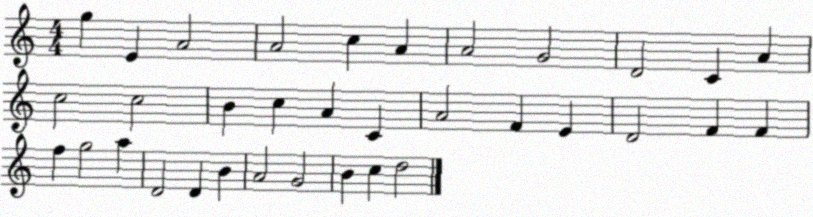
X:1
T:
M:4/4
L:1/8
K:C
g2 E2 A4 | A4 c2 A2 | A4 G4 | D4 C2 A2 |
c4 c4 | B2 c2 A2 C2 | A4 F2 E2 | D4 F2 F2 |
f2 g4 a2 | D4 D2 B2 | A4 G4 | B2 c2 d4 |]